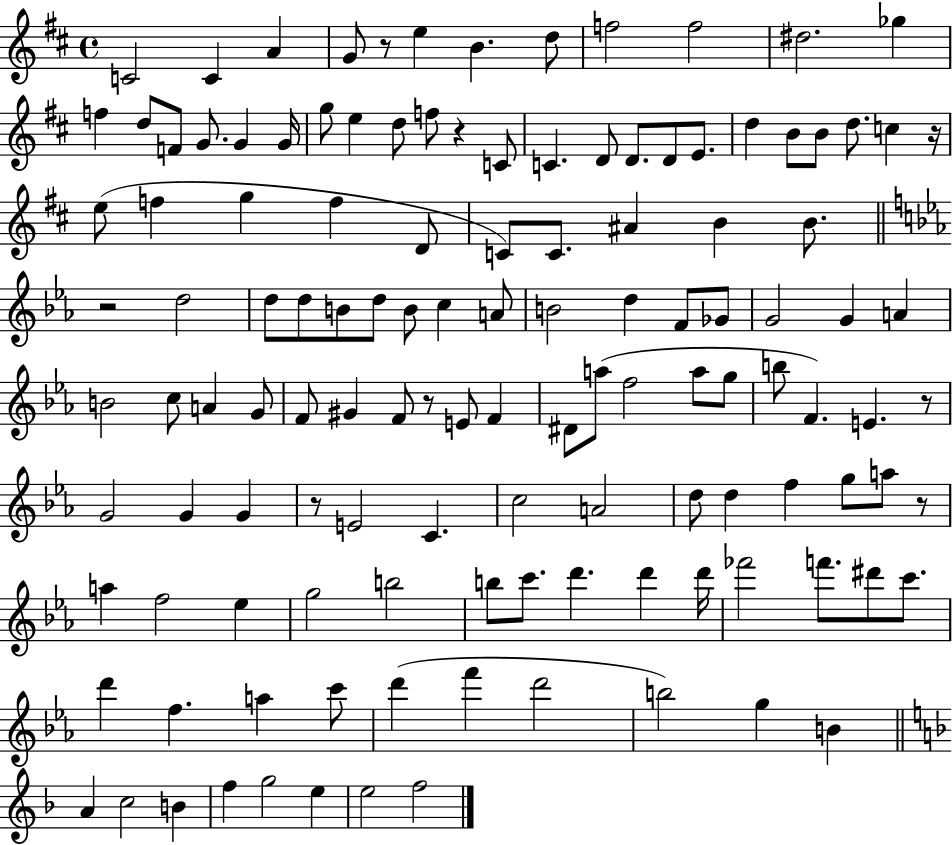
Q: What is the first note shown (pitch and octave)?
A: C4